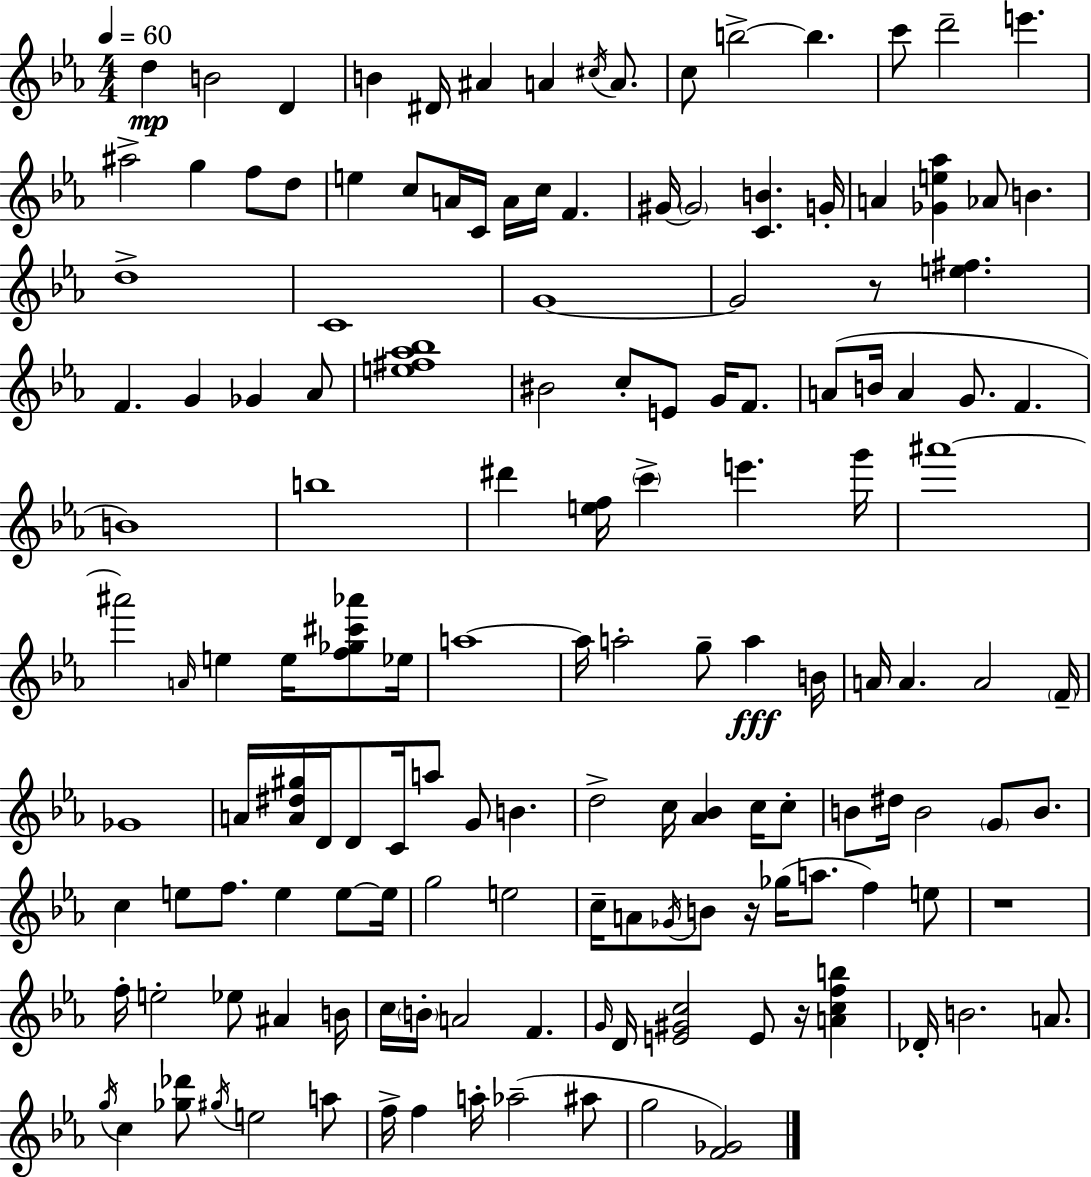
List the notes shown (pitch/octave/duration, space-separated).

D5/q B4/h D4/q B4/q D#4/s A#4/q A4/q {C#5/s} A4/e. C5/e B5/h B5/q. C6/e D6/h E6/q. A#5/h G5/q F5/e D5/e E5/q C5/e A4/s C4/s A4/s C5/s F4/q. G#4/s G#4/h [C4,B4]/q. G4/s A4/q [Gb4,E5,Ab5]/q Ab4/e B4/q. D5/w C4/w G4/w G4/h R/e [E5,F#5]/q. F4/q. G4/q Gb4/q Ab4/e [E5,F#5,Ab5,Bb5]/w B#4/h C5/e E4/e G4/s F4/e. A4/e B4/s A4/q G4/e. F4/q. B4/w B5/w D#6/q [E5,F5]/s C6/q E6/q. G6/s A#6/w A#6/h {A4/s} E5/q E5/s [F5,Gb5,C#6,Ab6]/e Eb5/s A5/w A5/s A5/h G5/e A5/q B4/s A4/s A4/q. A4/h F4/s Gb4/w A4/s [A4,D#5,G#5]/s D4/s D4/e C4/s A5/e G4/e B4/q. D5/h C5/s [Ab4,Bb4]/q C5/s C5/e B4/e D#5/s B4/h G4/e B4/e. C5/q E5/e F5/e. E5/q E5/e E5/s G5/h E5/h C5/s A4/e {Gb4/s} B4/e R/s Gb5/s A5/e. F5/q E5/e R/w F5/s E5/h Eb5/e A#4/q B4/s C5/s B4/s A4/h F4/q. {G4/s} D4/s [E4,G#4,C5]/h E4/e R/s [A4,C5,F5,B5]/q Db4/s B4/h. A4/e. {G5/s} C5/q [Gb5,Db6]/e {G#5/s} E5/h A5/e F5/s F5/q A5/s Ab5/h A#5/e G5/h [F4,Gb4]/h